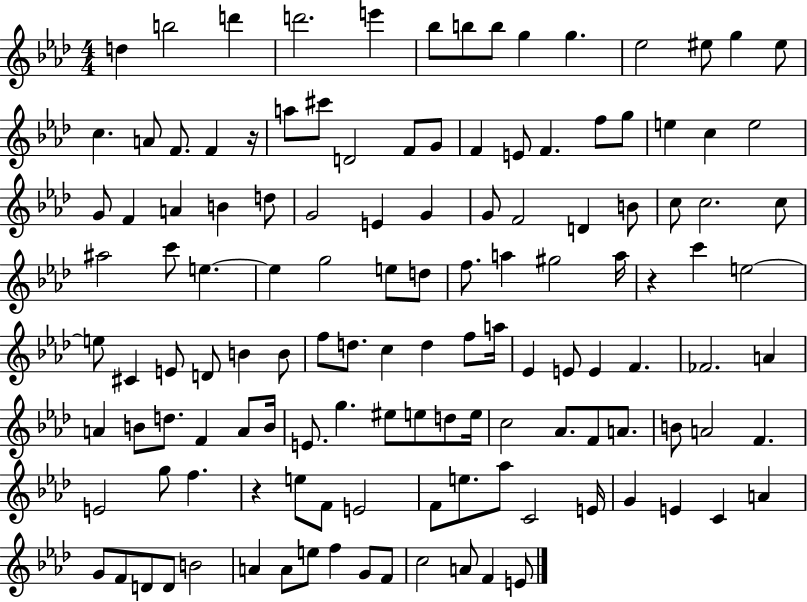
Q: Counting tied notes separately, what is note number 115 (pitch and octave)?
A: D4